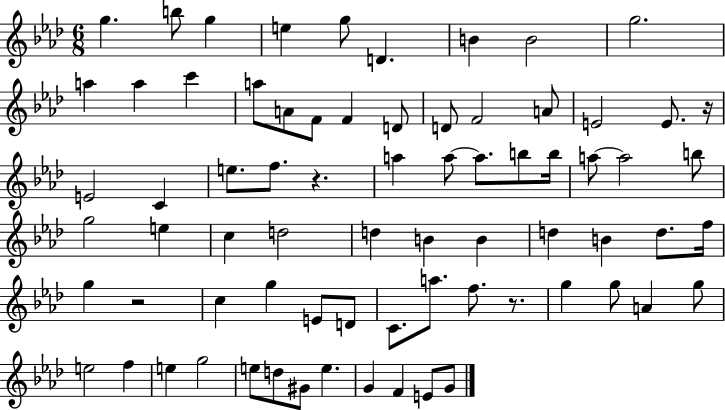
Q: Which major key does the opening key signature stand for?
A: Ab major